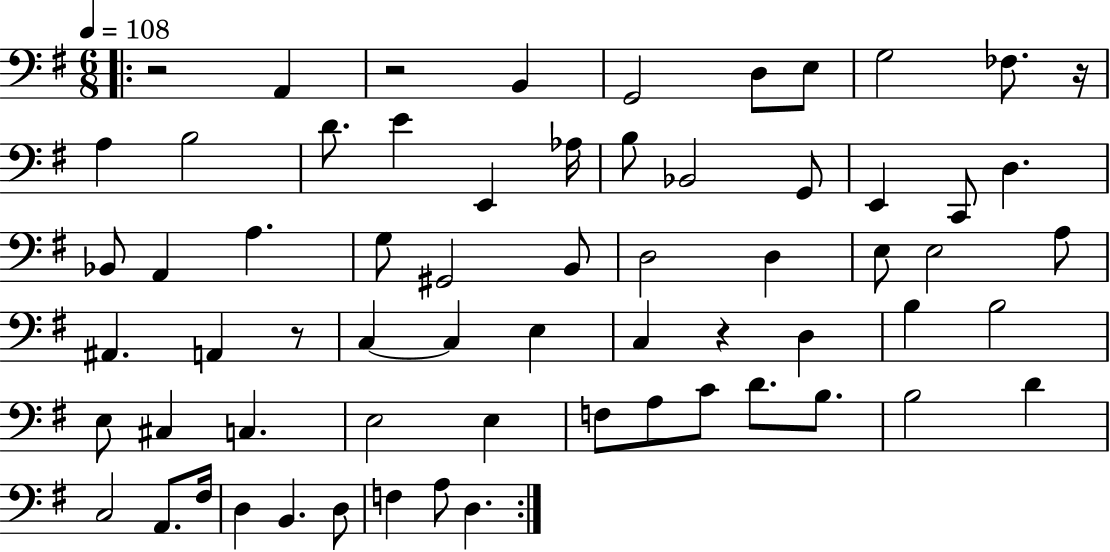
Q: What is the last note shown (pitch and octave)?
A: D3